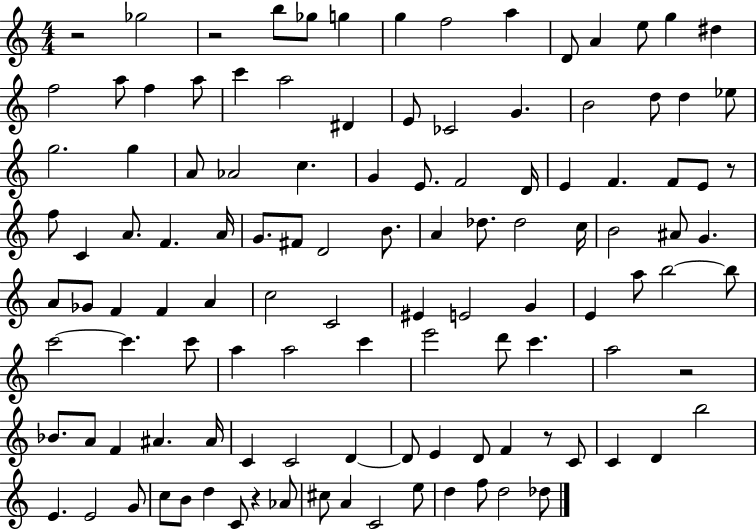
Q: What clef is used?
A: treble